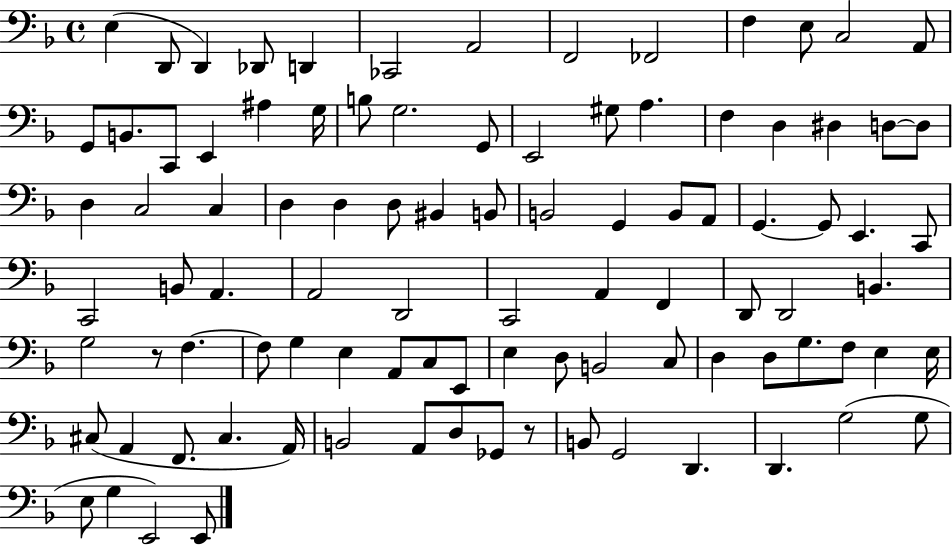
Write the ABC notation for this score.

X:1
T:
M:C
L:1/8
K:F clef=bass
(E,2 D,, D,,2) _D,, =D,,2 | _C,,4 A,,4 | F,,4 _F,,4 | F,2 E, C,4 A,, |
G,, =B,,3/2 C,, E,,2 ^A,2 G,/2 | =B, G,6 G,, | E,,4 ^G, A,3 | F,2 D,2 ^D,2 =D,- =D, |
D,2 C,4 C,2 | D,2 D,2 D, ^B,,2 =B,, | =B,,4 G,,2 =B,, A,, | G,,3- G,, E,,3 C,, |
C,,4 =B,, A,,3 | A,,4 D,,4 | C,,4 A,,2 F,,2 | D,, D,,4 =B,,3 |
G,4 z F,3- | F, G,2 E,2 A,, C, E,, | E,2 D, =B,,4 C, | D,2 D, G,3/2 F, E,2 E,/2 |
(^C, A,,2 F,,3/2 ^C,3 A,,/2) | =B,,4 A,, D, _G,, z | =B,, G,,4 D,,3 | D,,3 (G,4 G, |
E, G,2 E,,4) E,, |]